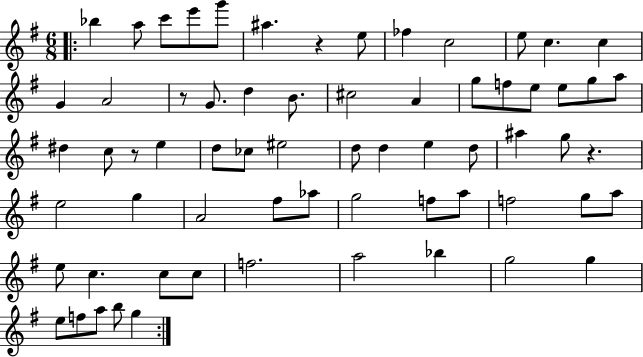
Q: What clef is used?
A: treble